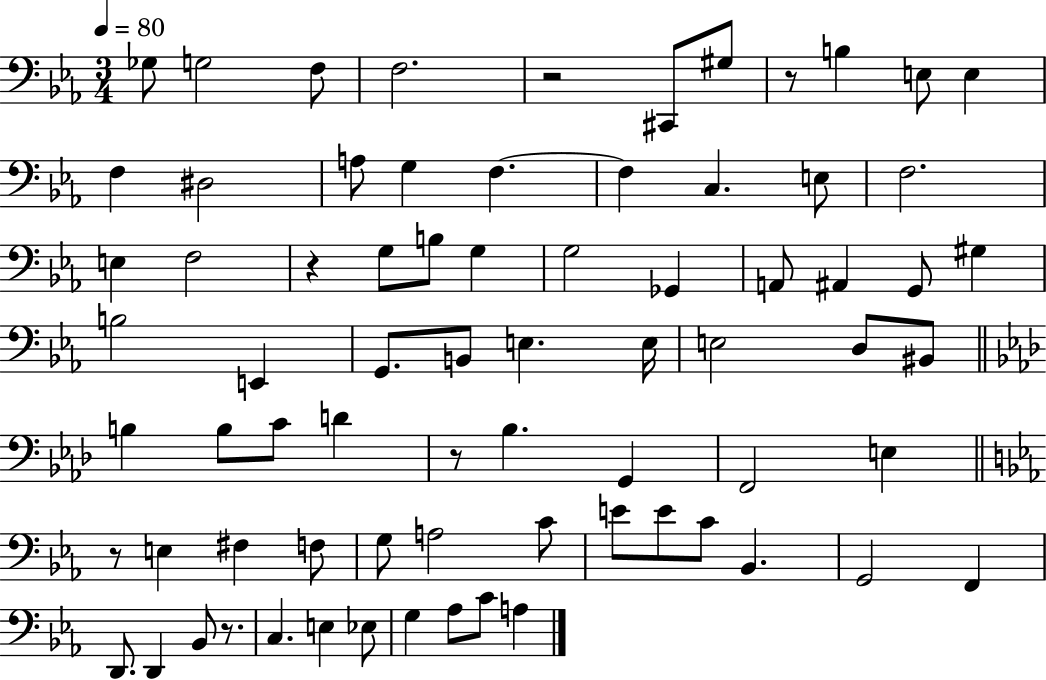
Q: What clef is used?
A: bass